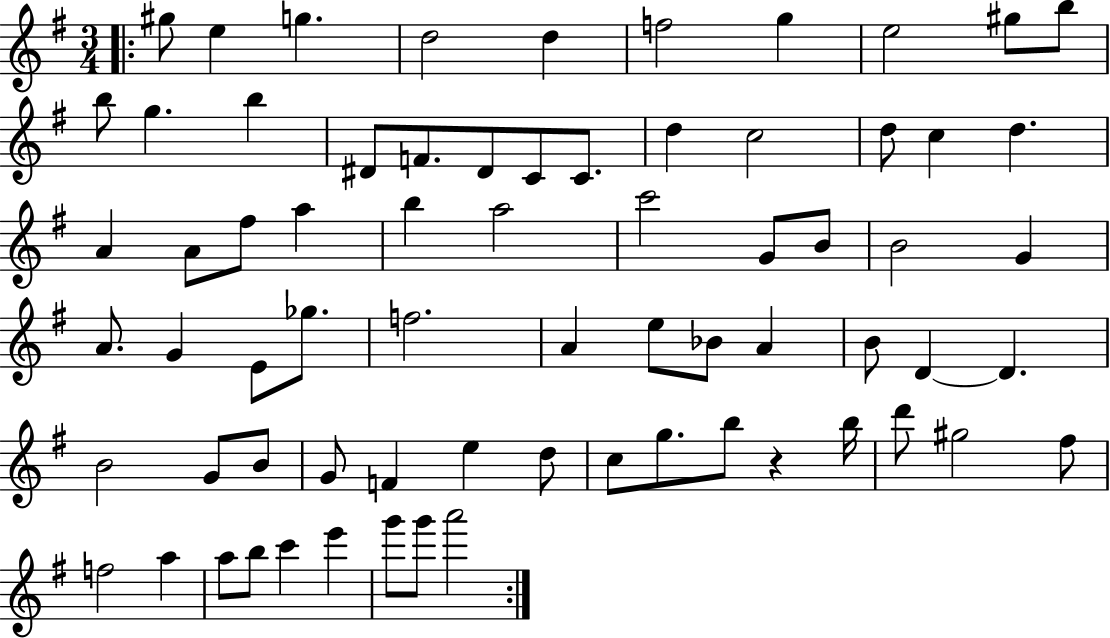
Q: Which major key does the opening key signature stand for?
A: G major